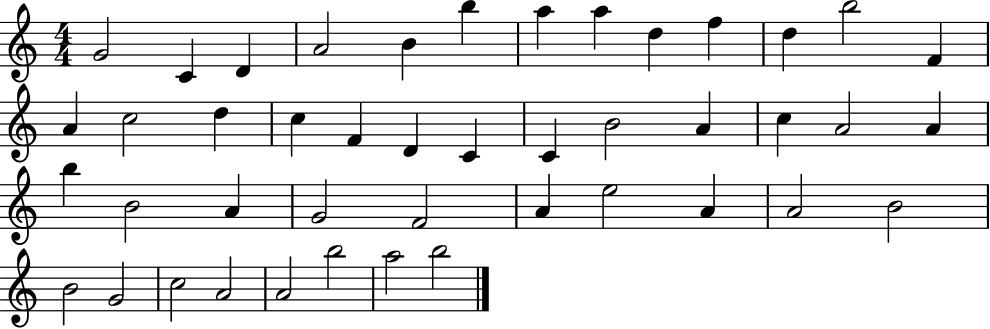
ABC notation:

X:1
T:
M:4/4
L:1/8
K:C
G4 C2 D2 | A4 B2 b2 | a2 a2 d2 f2 | d2 b4 F2 |
A2 c4 d2 | c2 F2 D2 C2 | C2 B4 A2 | c2 A4 A2 |
b2 B4 A2 | G4 F4 | A2 e4 A2 | A4 B4 |
B4 G4 | c4 A4 | A4 b4 | a4 b4 |]